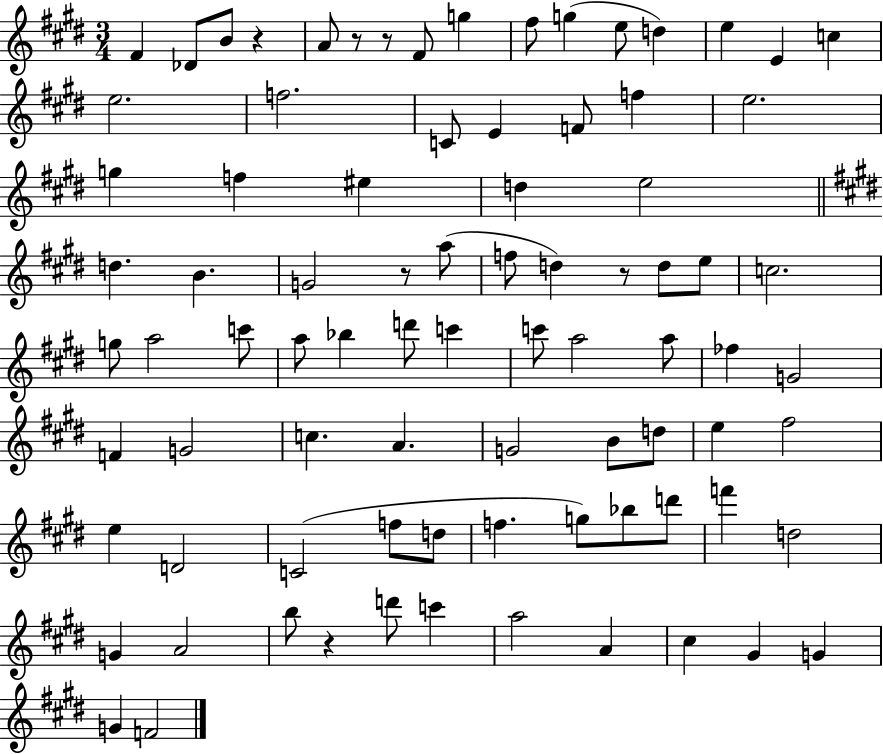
{
  \clef treble
  \numericTimeSignature
  \time 3/4
  \key e \major
  fis'4 des'8 b'8 r4 | a'8 r8 r8 fis'8 g''4 | fis''8 g''4( e''8 d''4) | e''4 e'4 c''4 | \break e''2. | f''2. | c'8 e'4 f'8 f''4 | e''2. | \break g''4 f''4 eis''4 | d''4 e''2 | \bar "||" \break \key e \major d''4. b'4. | g'2 r8 a''8( | f''8 d''4) r8 d''8 e''8 | c''2. | \break g''8 a''2 c'''8 | a''8 bes''4 d'''8 c'''4 | c'''8 a''2 a''8 | fes''4 g'2 | \break f'4 g'2 | c''4. a'4. | g'2 b'8 d''8 | e''4 fis''2 | \break e''4 d'2 | c'2( f''8 d''8 | f''4. g''8) bes''8 d'''8 | f'''4 d''2 | \break g'4 a'2 | b''8 r4 d'''8 c'''4 | a''2 a'4 | cis''4 gis'4 g'4 | \break g'4 f'2 | \bar "|."
}